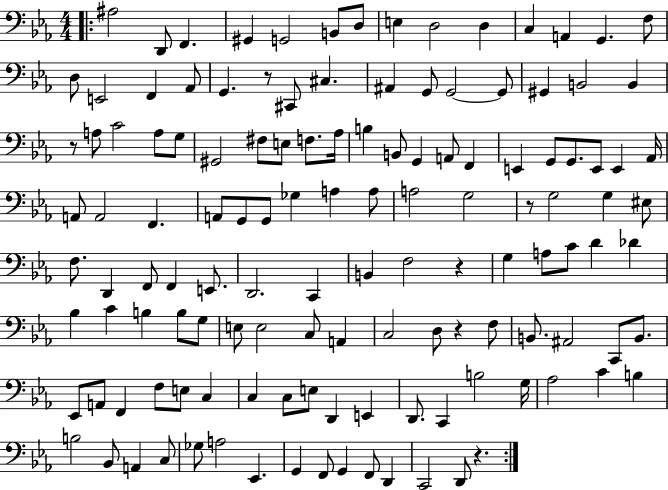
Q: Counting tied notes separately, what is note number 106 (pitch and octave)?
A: B3